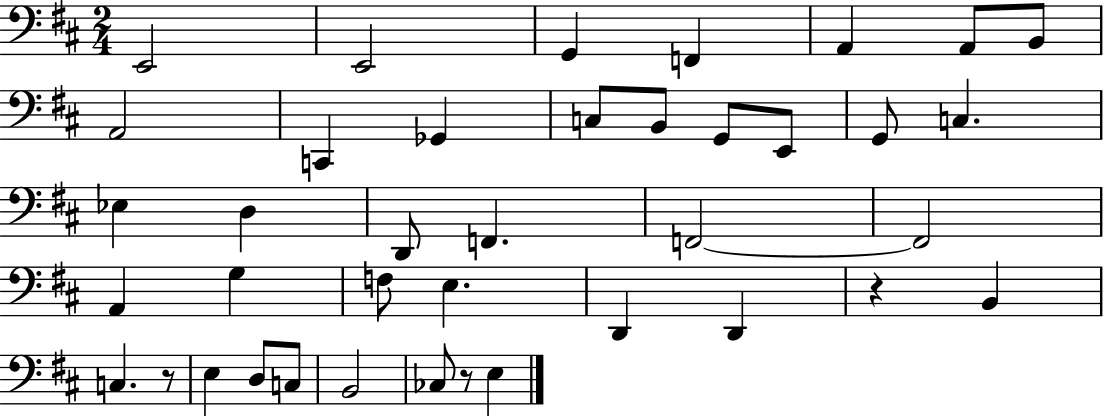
{
  \clef bass
  \numericTimeSignature
  \time 2/4
  \key d \major
  e,2 | e,2 | g,4 f,4 | a,4 a,8 b,8 | \break a,2 | c,4 ges,4 | c8 b,8 g,8 e,8 | g,8 c4. | \break ees4 d4 | d,8 f,4. | f,2~ | f,2 | \break a,4 g4 | f8 e4. | d,4 d,4 | r4 b,4 | \break c4. r8 | e4 d8 c8 | b,2 | ces8 r8 e4 | \break \bar "|."
}